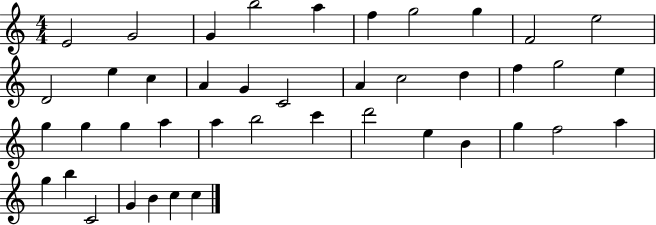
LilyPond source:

{
  \clef treble
  \numericTimeSignature
  \time 4/4
  \key c \major
  e'2 g'2 | g'4 b''2 a''4 | f''4 g''2 g''4 | f'2 e''2 | \break d'2 e''4 c''4 | a'4 g'4 c'2 | a'4 c''2 d''4 | f''4 g''2 e''4 | \break g''4 g''4 g''4 a''4 | a''4 b''2 c'''4 | d'''2 e''4 b'4 | g''4 f''2 a''4 | \break g''4 b''4 c'2 | g'4 b'4 c''4 c''4 | \bar "|."
}